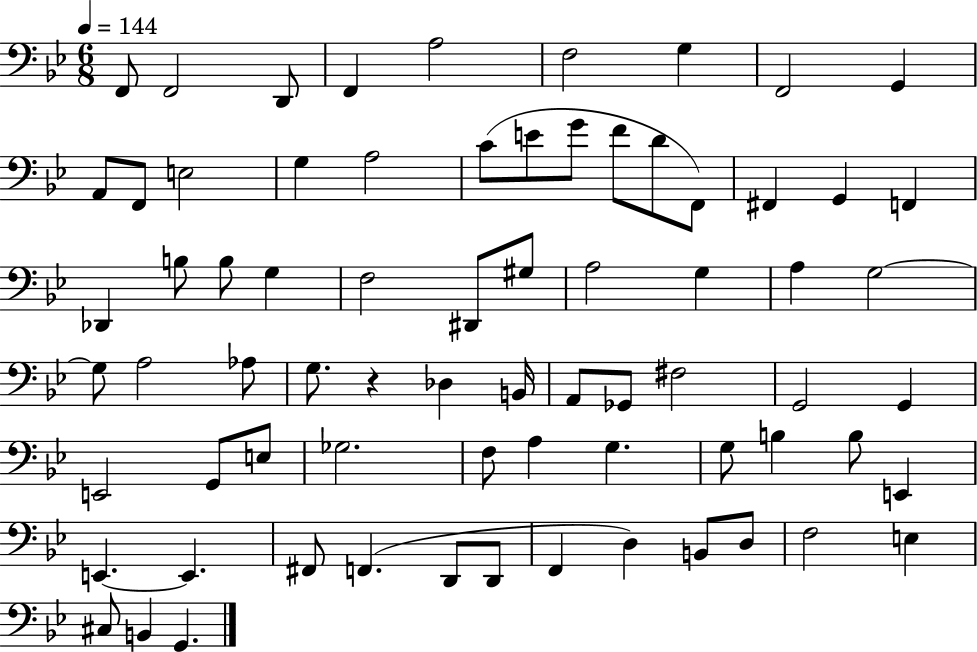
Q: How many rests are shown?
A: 1